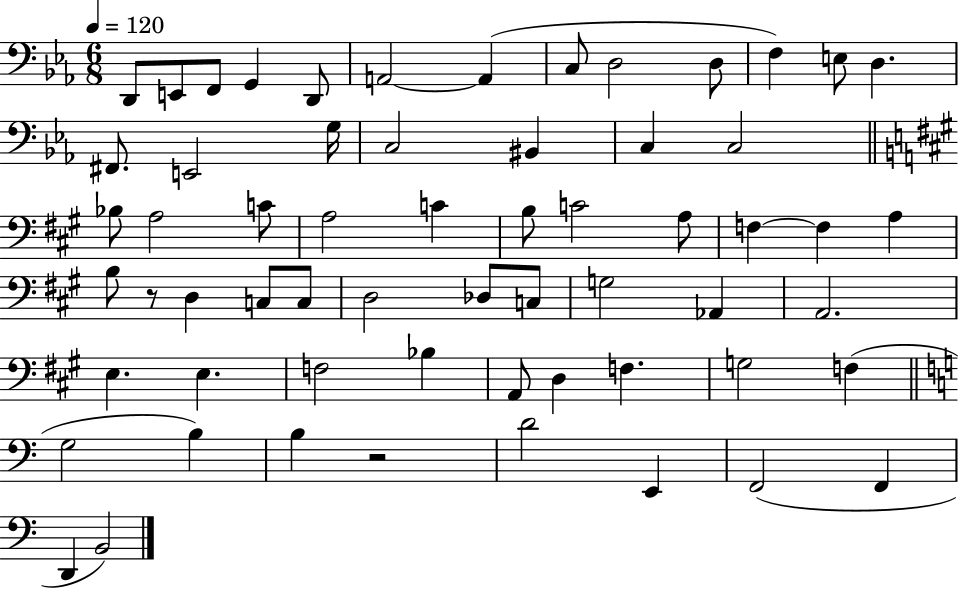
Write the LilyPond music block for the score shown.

{
  \clef bass
  \numericTimeSignature
  \time 6/8
  \key ees \major
  \tempo 4 = 120
  d,8 e,8 f,8 g,4 d,8 | a,2~ a,4( | c8 d2 d8 | f4) e8 d4. | \break fis,8. e,2 g16 | c2 bis,4 | c4 c2 | \bar "||" \break \key a \major bes8 a2 c'8 | a2 c'4 | b8 c'2 a8 | f4~ f4 a4 | \break b8 r8 d4 c8 c8 | d2 des8 c8 | g2 aes,4 | a,2. | \break e4. e4. | f2 bes4 | a,8 d4 f4. | g2 f4( | \break \bar "||" \break \key a \minor g2 b4) | b4 r2 | d'2 e,4 | f,2( f,4 | \break d,4 b,2) | \bar "|."
}